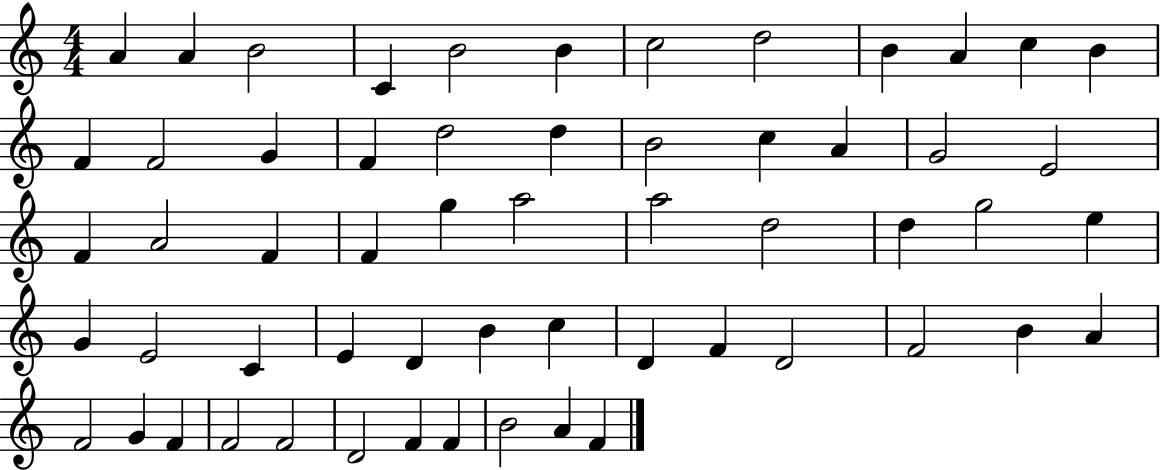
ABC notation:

X:1
T:
M:4/4
L:1/8
K:C
A2 A2 B4 | C2 B4 B2 | c4 d4 | B2 A2 c2 B2 |
F2 F4 G2 | F2 d4 d2 | B4 c2 A2 | G4 E4 |
F2 A4 F2 | F2 g2 a4 | a4 d4 | d2 g4 e2 |
G2 E4 C2 | E2 D2 B2 c2 | D2 F2 D4 | F4 B2 A2 |
F4 G2 F2 | F4 F4 | D4 F2 F2 | B4 A2 F2 |]